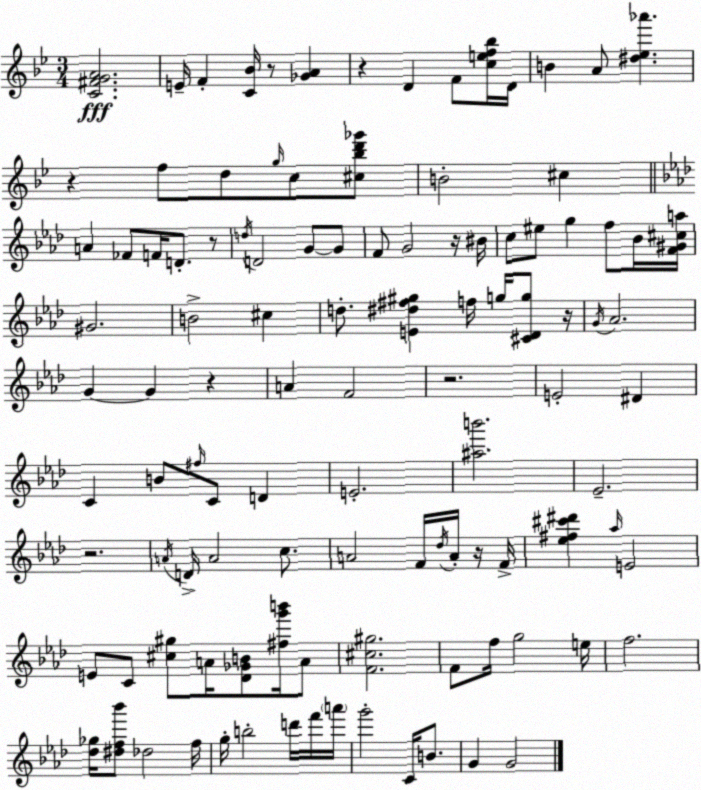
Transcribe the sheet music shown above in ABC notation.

X:1
T:
M:3/4
L:1/8
K:Gm
!fff![C^FGA]6 | !tenuto!=E/2 .F2 [CB]/2 z [_GA]2 | z2 D2 F [c=efb]/2 D/2 | =B2 A [^de_a']3 |
z2 f d {g/2} c [^cbd'_g'] | .=B4 ^c2 ||
K:Ab
=A2 _F =F/2 .=D3/2 z | {/=d/2} =D4 G- G | F G4 z/2 ^B/2 | c ^e g2 f B/2 [F^G^c=a]/2 |
^G6 | !accent!=B4 ^c2 | .=d3/2 [=E^d^f^g]2 =f/2 =g/2 [^C_D=g] z/2 | {/G/2} A6 |
G2- G2 z2 | =A2 F4 | z6 | .=E4 ^D2 |
C2 =B {^f/2} C =D2 | .=E6 | [^a=b']6 | !tenuto!E6 |
z6 | {/=A/2} !accent!=D/2 =A4 c3/2 | =A4 F/2 {/d/2} .=A/2 z/2 !accent!F/2 | [e^f^c'^d']2 {a/2} =E4 |
=E C [^c^g] =A/2 [D_G=B] [^f=g'=b']/2 =A | [F^c^g]6 | F f/2 g4 =e/2 | f6 |
[d_g]/2 [^dfb'] _d4 f/2 | .g/2 .=b4 =d'/2 f'/2 =a'/2 | .g'4 C/2 =B3/2 | G2 G4 |]